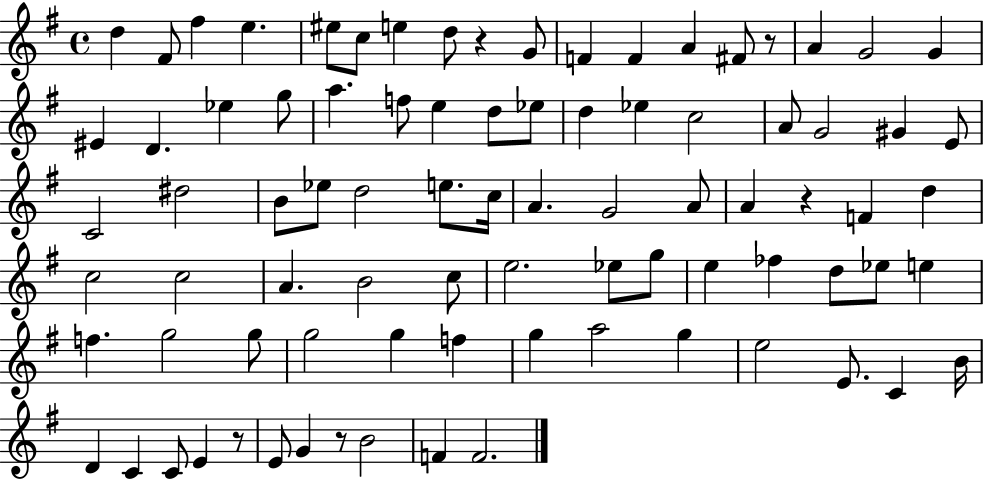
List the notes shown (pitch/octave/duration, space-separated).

D5/q F#4/e F#5/q E5/q. E#5/e C5/e E5/q D5/e R/q G4/e F4/q F4/q A4/q F#4/e R/e A4/q G4/h G4/q E#4/q D4/q. Eb5/q G5/e A5/q. F5/e E5/q D5/e Eb5/e D5/q Eb5/q C5/h A4/e G4/h G#4/q E4/e C4/h D#5/h B4/e Eb5/e D5/h E5/e. C5/s A4/q. G4/h A4/e A4/q R/q F4/q D5/q C5/h C5/h A4/q. B4/h C5/e E5/h. Eb5/e G5/e E5/q Fb5/q D5/e Eb5/e E5/q F5/q. G5/h G5/e G5/h G5/q F5/q G5/q A5/h G5/q E5/h E4/e. C4/q B4/s D4/q C4/q C4/e E4/q R/e E4/e G4/q R/e B4/h F4/q F4/h.